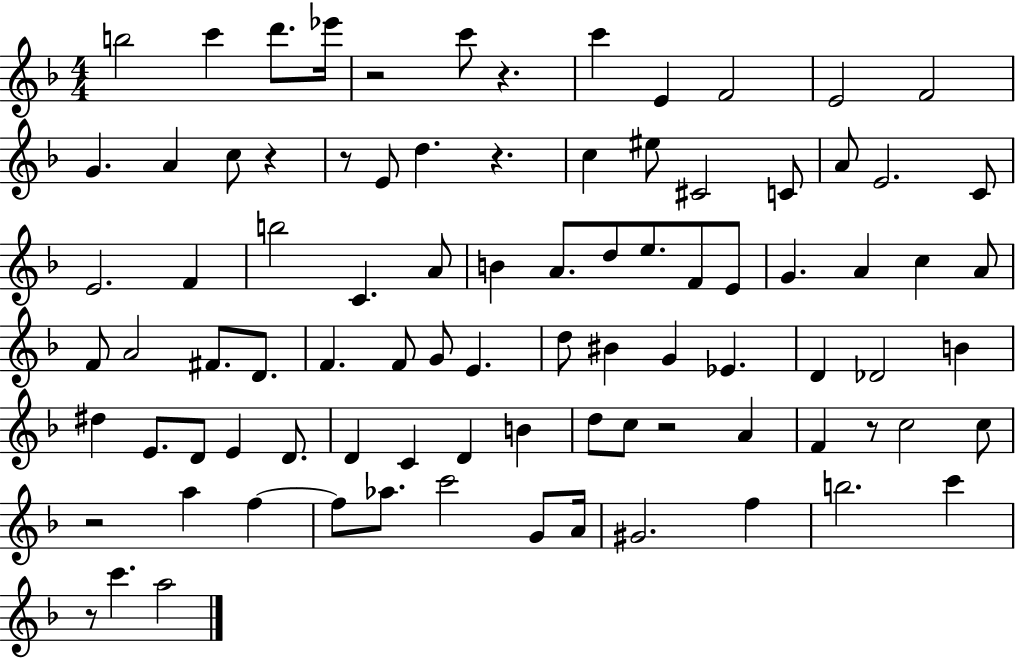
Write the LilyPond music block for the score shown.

{
  \clef treble
  \numericTimeSignature
  \time 4/4
  \key f \major
  b''2 c'''4 d'''8. ees'''16 | r2 c'''8 r4. | c'''4 e'4 f'2 | e'2 f'2 | \break g'4. a'4 c''8 r4 | r8 e'8 d''4. r4. | c''4 eis''8 cis'2 c'8 | a'8 e'2. c'8 | \break e'2. f'4 | b''2 c'4. a'8 | b'4 a'8. d''8 e''8. f'8 e'8 | g'4. a'4 c''4 a'8 | \break f'8 a'2 fis'8. d'8. | f'4. f'8 g'8 e'4. | d''8 bis'4 g'4 ees'4. | d'4 des'2 b'4 | \break dis''4 e'8. d'8 e'4 d'8. | d'4 c'4 d'4 b'4 | d''8 c''8 r2 a'4 | f'4 r8 c''2 c''8 | \break r2 a''4 f''4~ | f''8 aes''8. c'''2 g'8 a'16 | gis'2. f''4 | b''2. c'''4 | \break r8 c'''4. a''2 | \bar "|."
}